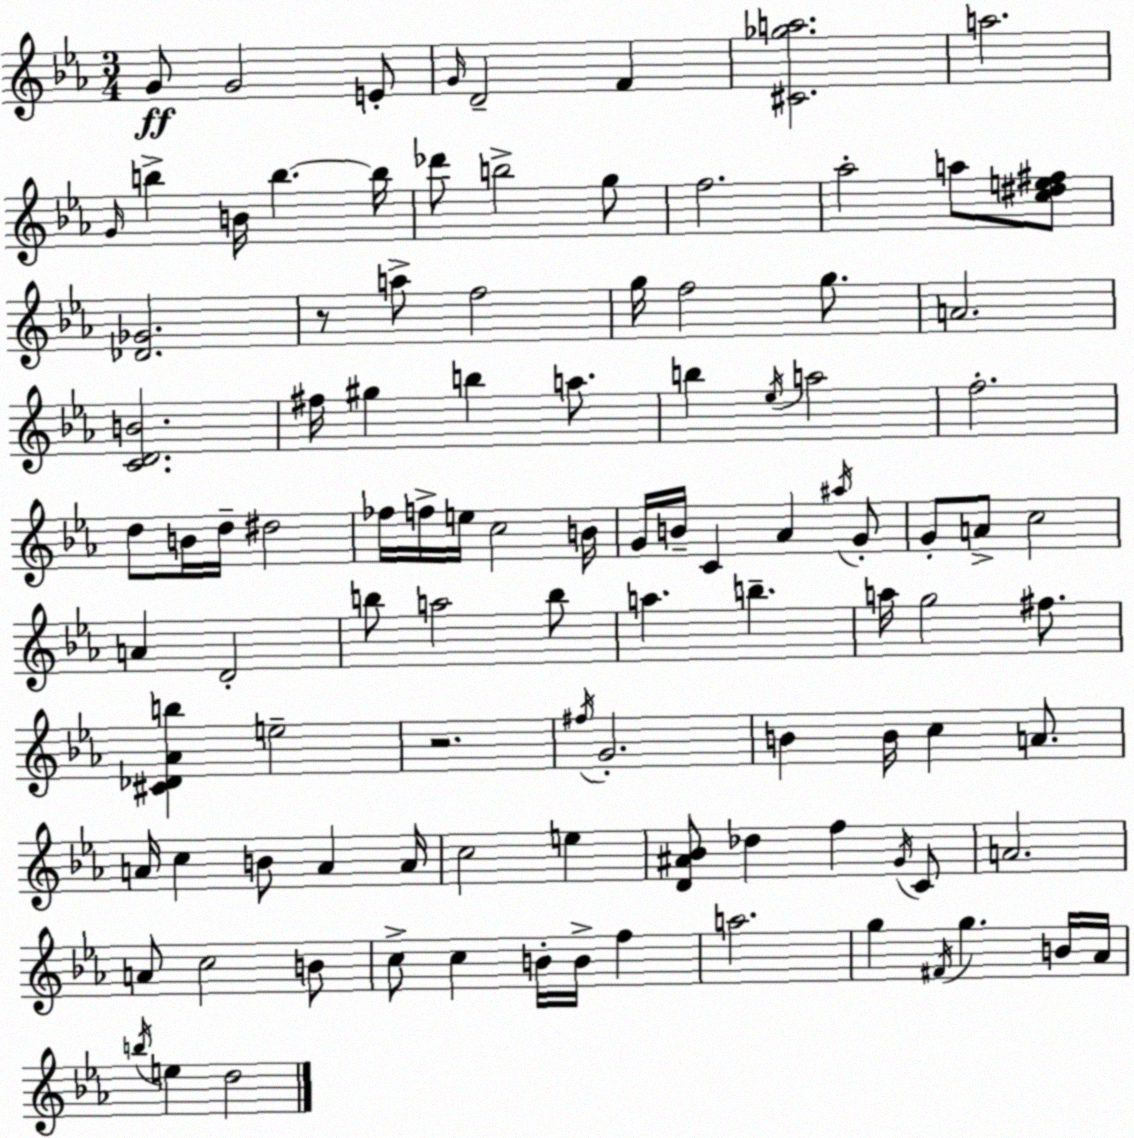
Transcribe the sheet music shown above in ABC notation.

X:1
T:
M:3/4
L:1/8
K:Cm
!ff!G G4 .=E | {G/2} !tenuto!D4 F2 | [^C_g=a]6 | =a6 |
{G/2} !accent!=b2 =B/2 =b3- =b/2 | _d' !accent!=b4 g | f6 | .a4 =a [c^d=e^f] |
[_D_G]6 | z !accent!=a f4 | g/2 f4 g3/2 | =A6 |
[CD=B]6 | ^f/2 ^g2 =b2 =a3/2 | =b2 {/e/2} =a4 | .f6 |
d =B/2 !tenuto!d/2 ^d4 | _f/2 !accent!=f/2 =e/2 c4 =B/2 | G/2 !tenuto!=B/2 C2 A2 {/^a/2} .G | .G !accent!=A c4 |
=A2 .D4 | =b =a4 =b | =a3 !tenuto!=b3 | =a/2 g4 ^f3/2 |
[^C_DA=b]2 !tenuto!=e4 | z6 | {/^f/2} .G6 | =B2 =B/2 c2 =A3/2 |
=A/2 c2 =B =A2 =A/2 | c4 =e2 | [D^AB] _d2 f2 {/G/2} C | =A6 |
=A c4 =B | !accent!c c2 .=B/2 !accent!=B/2 f2 | =a6 | g2 {/^F/2} g3 =B/2 A/2 |
{/=b/2} =e2 d4 |]